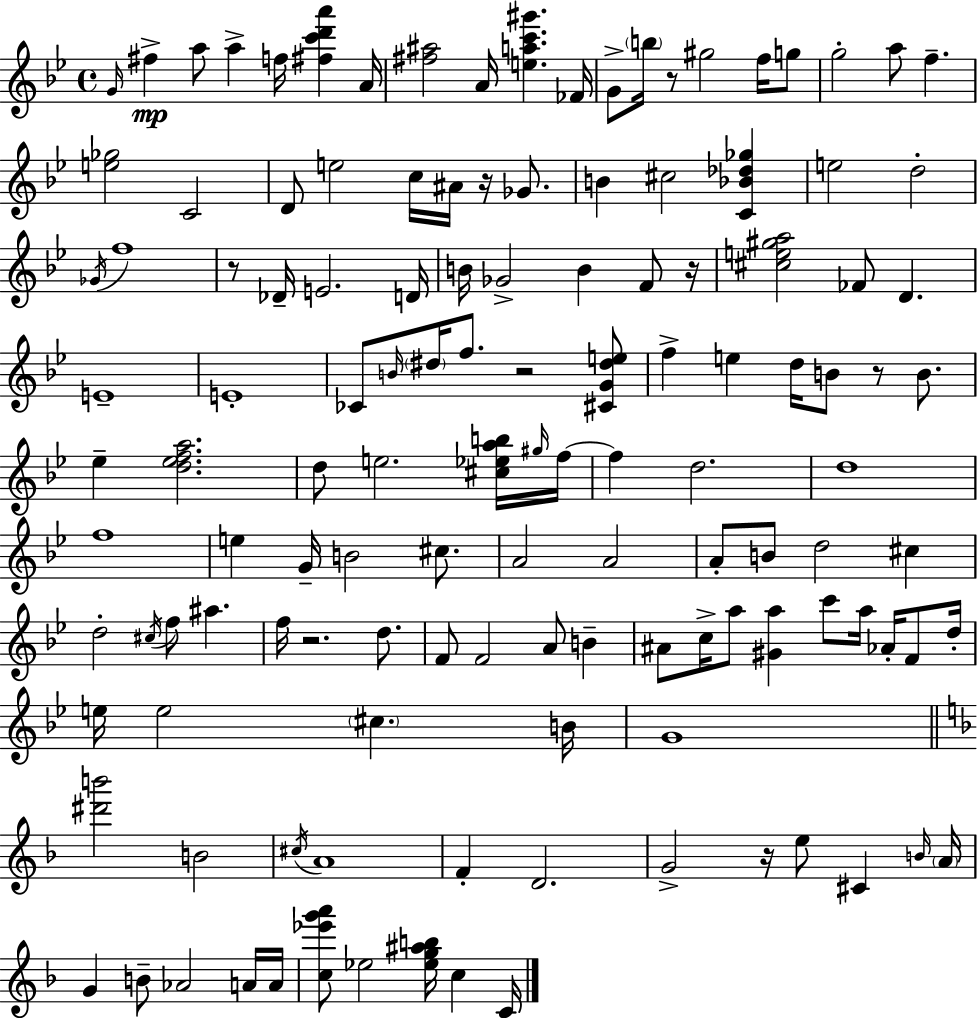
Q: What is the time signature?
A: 4/4